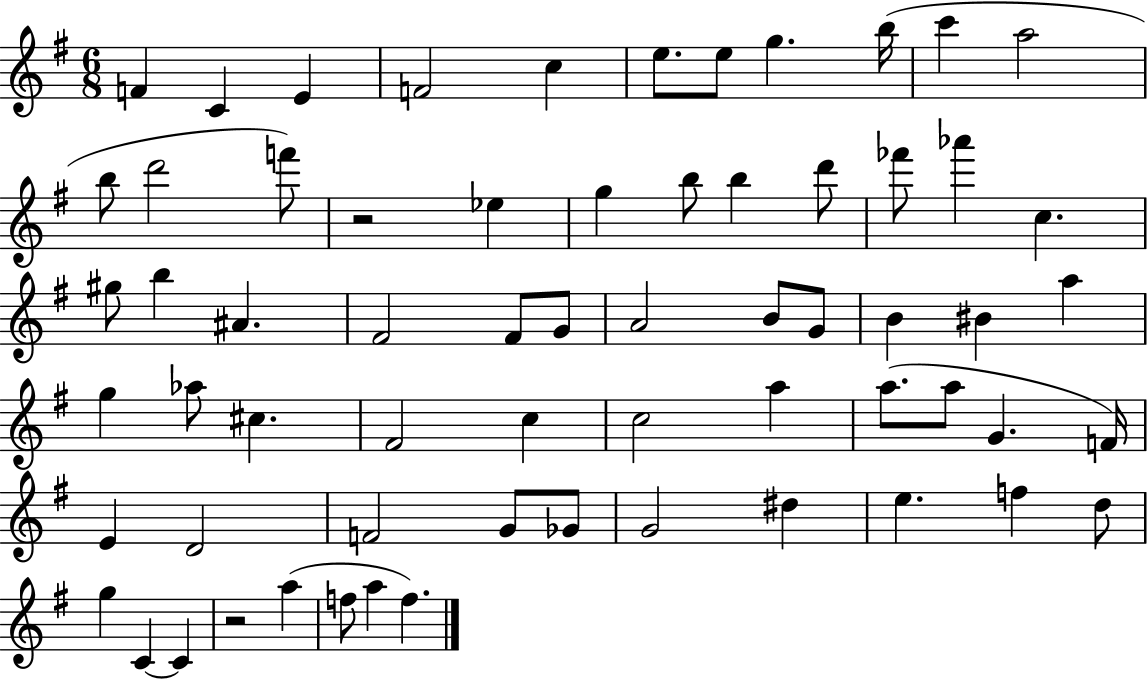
{
  \clef treble
  \numericTimeSignature
  \time 6/8
  \key g \major
  f'4 c'4 e'4 | f'2 c''4 | e''8. e''8 g''4. b''16( | c'''4 a''2 | \break b''8 d'''2 f'''8) | r2 ees''4 | g''4 b''8 b''4 d'''8 | fes'''8 aes'''4 c''4. | \break gis''8 b''4 ais'4. | fis'2 fis'8 g'8 | a'2 b'8 g'8 | b'4 bis'4 a''4 | \break g''4 aes''8 cis''4. | fis'2 c''4 | c''2 a''4 | a''8.( a''8 g'4. f'16) | \break e'4 d'2 | f'2 g'8 ges'8 | g'2 dis''4 | e''4. f''4 d''8 | \break g''4 c'4~ c'4 | r2 a''4( | f''8 a''4 f''4.) | \bar "|."
}